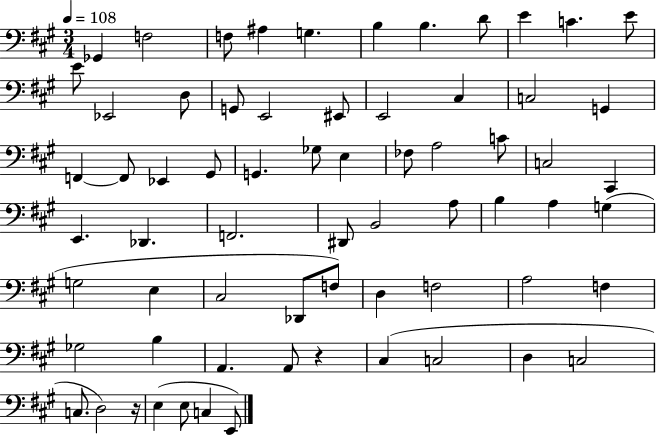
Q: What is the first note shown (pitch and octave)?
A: Gb2